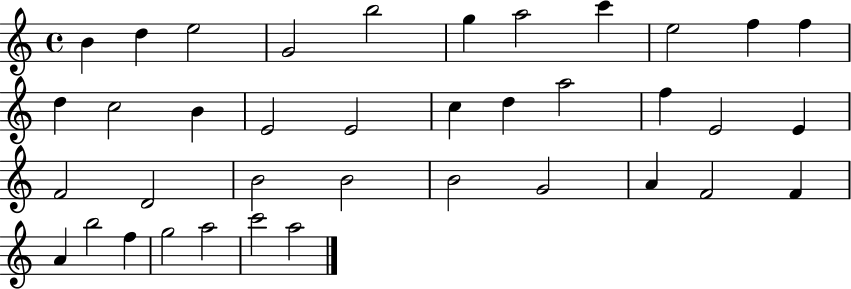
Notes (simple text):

B4/q D5/q E5/h G4/h B5/h G5/q A5/h C6/q E5/h F5/q F5/q D5/q C5/h B4/q E4/h E4/h C5/q D5/q A5/h F5/q E4/h E4/q F4/h D4/h B4/h B4/h B4/h G4/h A4/q F4/h F4/q A4/q B5/h F5/q G5/h A5/h C6/h A5/h